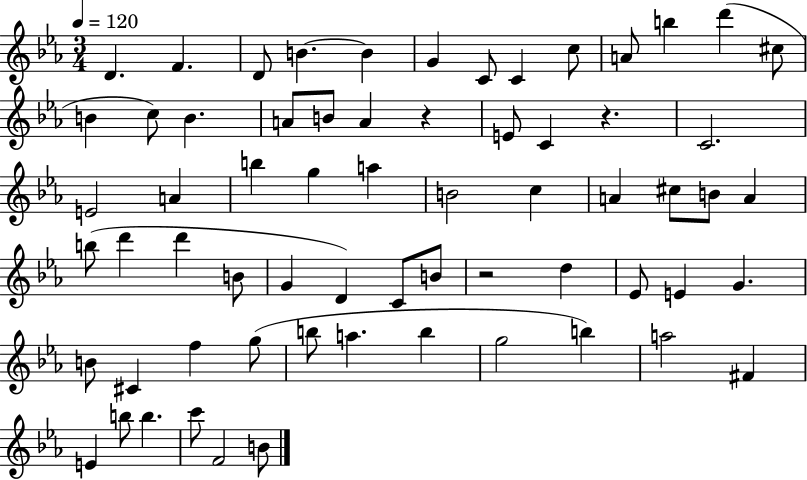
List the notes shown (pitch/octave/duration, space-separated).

D4/q. F4/q. D4/e B4/q. B4/q G4/q C4/e C4/q C5/e A4/e B5/q D6/q C#5/e B4/q C5/e B4/q. A4/e B4/e A4/q R/q E4/e C4/q R/q. C4/h. E4/h A4/q B5/q G5/q A5/q B4/h C5/q A4/q C#5/e B4/e A4/q B5/e D6/q D6/q B4/e G4/q D4/q C4/e B4/e R/h D5/q Eb4/e E4/q G4/q. B4/e C#4/q F5/q G5/e B5/e A5/q. B5/q G5/h B5/q A5/h F#4/q E4/q B5/e B5/q. C6/e F4/h B4/e